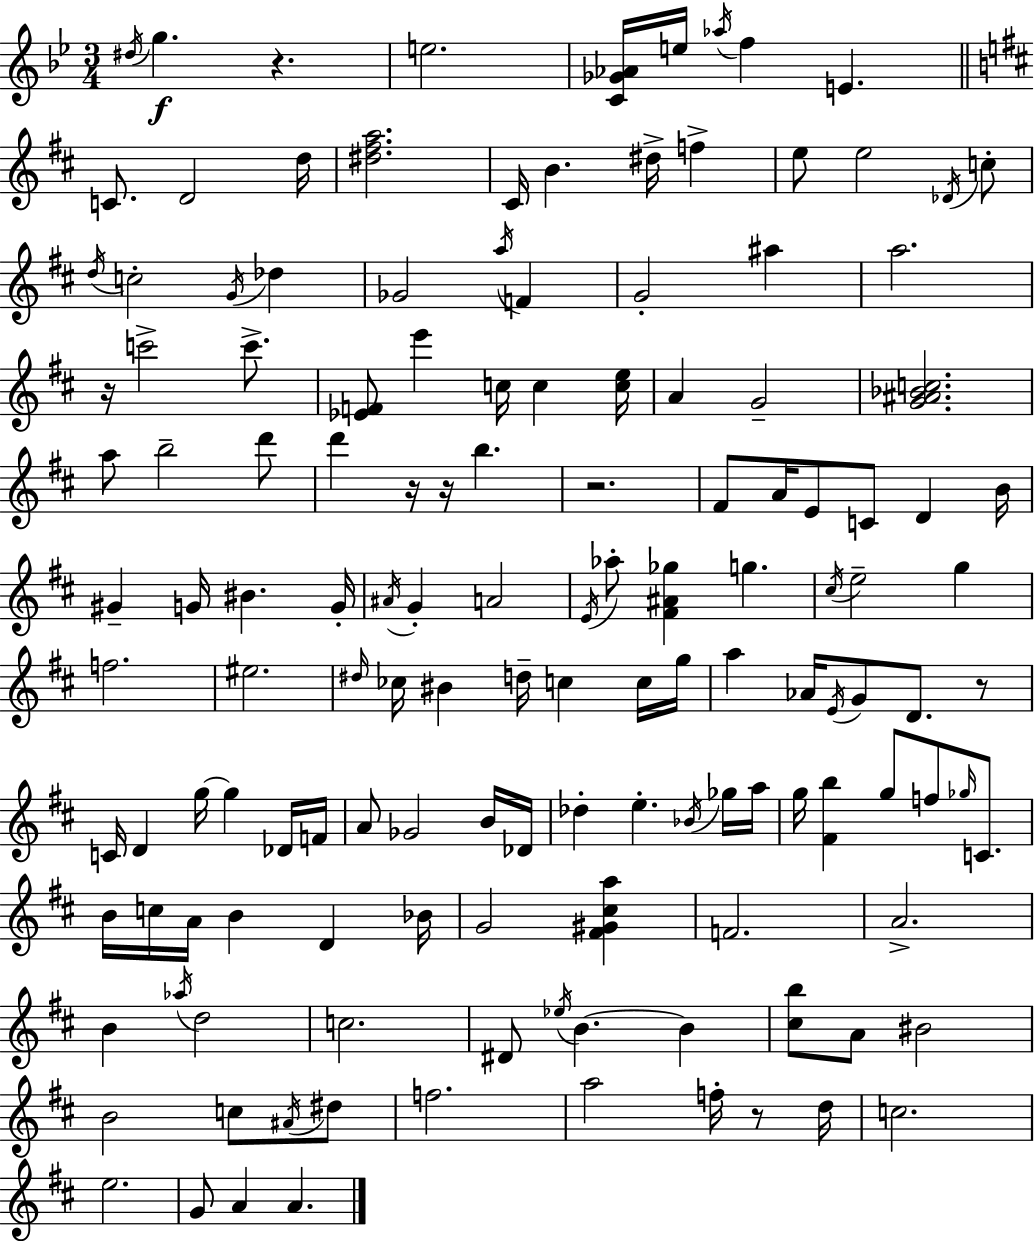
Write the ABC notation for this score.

X:1
T:
M:3/4
L:1/8
K:Bb
{/^d/2} !f!g3 z3 | =e6 | [C_G_A]/2 =e/2 {/_a/2} f2 =E3 ||
K:D
=C3/2 D4 d/2 | [^dfa]6 | C/2 B3 !accent!^d/2 !accent!=f2 | e e4 {/_D/2} .=c |
{/d/2} .=c4 {/G/2} _d2 | _G4 {/a/2} =F2 | .G4 ^a2 | a6 |
z/2 !accent!=c'4 !accent!=c'3/2 | [_E=F] =e'2 =c/2 =c2 [=c=e]/2 | A2 !tenuto!G4 | [G^A_B=c]6 |
a !tenuto!b4 d' | d'2 z/2 z/2 b3 | z6 | F A/2 E =C D2 B/2 |
!tenuto!^G2 =G/2 ^B3 .=G/2 | {/^A/2} .G2 =A4 | {/E/2} ._a [F^A_g]2 =g3 | {/c/2} !tenuto!e4 g2 |
=f6 | ^e6 | {^d/2} _c/2 ^B2 !tenuto!=d/2 =c2 =c/2 g/2 | a2 _A/2 {/E/2} G D3/2 z |
=C/2 D2 g/2- g2 _D/2 =F/2 | A _G4 B/2 _D/2 | ._d2 .e3 {/_B/2} _g/2 a/2 | g/2 [Fb]2 g =f {_g/2} =C3/2 |
B/2 =c/2 A/2 B2 D2 _B/2 | G4 [F^Gca]2 | =F6 | !accent!A6 |
B2 {/_a/2} d4 | =c6 | ^D {/_e/2} B3- B2 | [cb] A ^B4 |
B4 =c {/^A/2} ^d | =f6 | a4 .=f/2 z d/2 | =c6 |
e6 | G A2 A3 |]